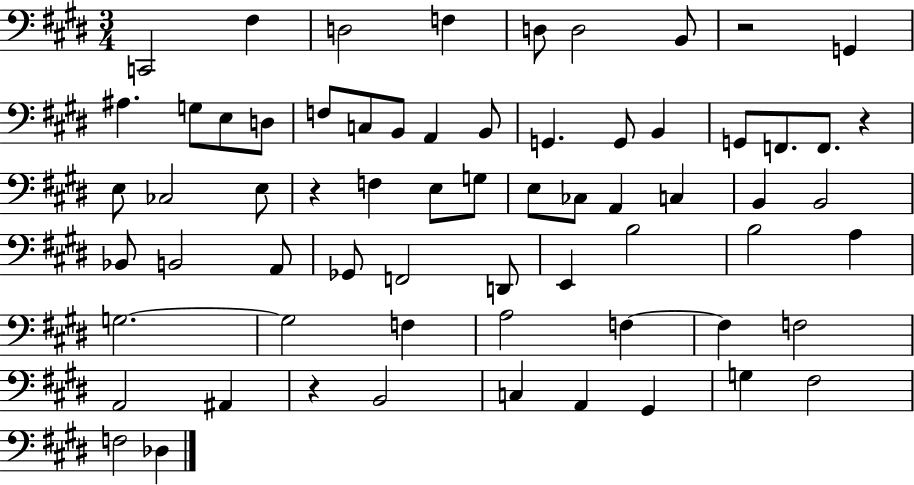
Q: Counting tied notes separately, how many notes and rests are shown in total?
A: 66